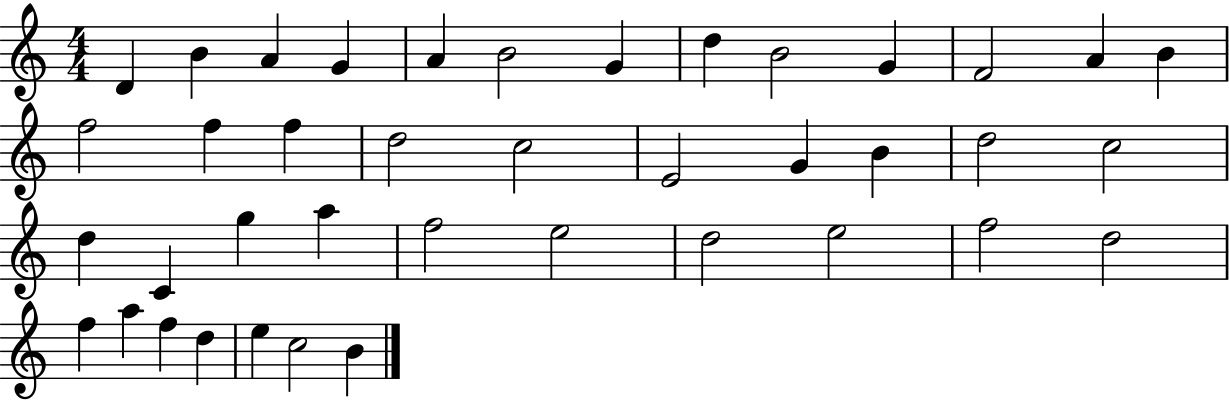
D4/q B4/q A4/q G4/q A4/q B4/h G4/q D5/q B4/h G4/q F4/h A4/q B4/q F5/h F5/q F5/q D5/h C5/h E4/h G4/q B4/q D5/h C5/h D5/q C4/q G5/q A5/q F5/h E5/h D5/h E5/h F5/h D5/h F5/q A5/q F5/q D5/q E5/q C5/h B4/q